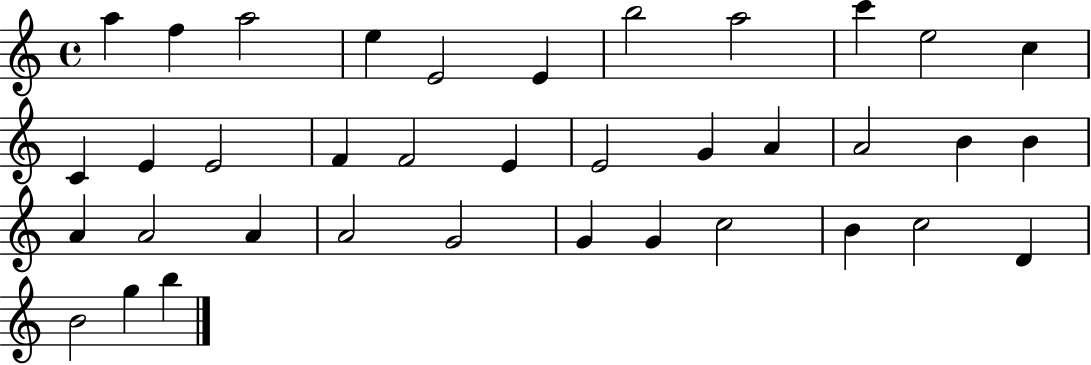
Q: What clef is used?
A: treble